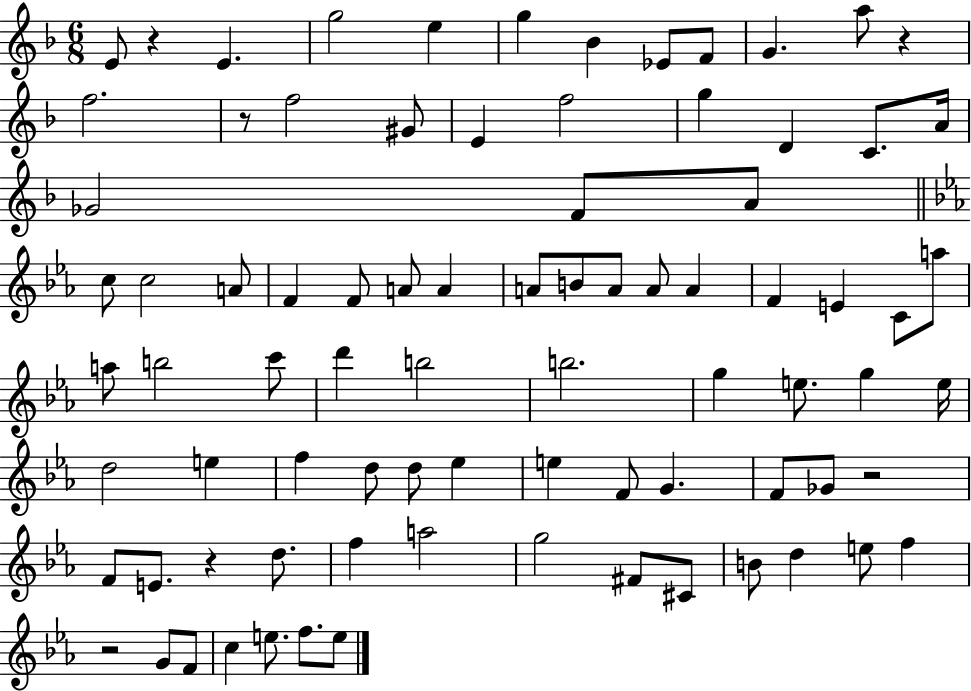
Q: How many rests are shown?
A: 6